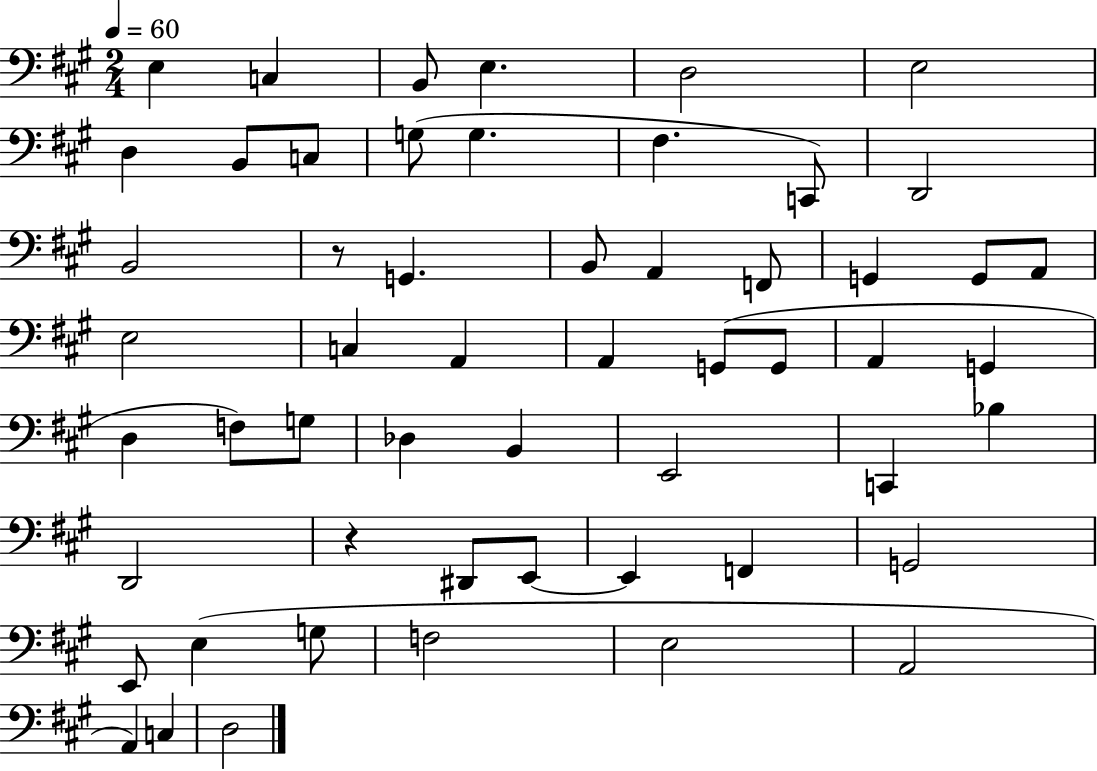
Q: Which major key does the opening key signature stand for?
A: A major